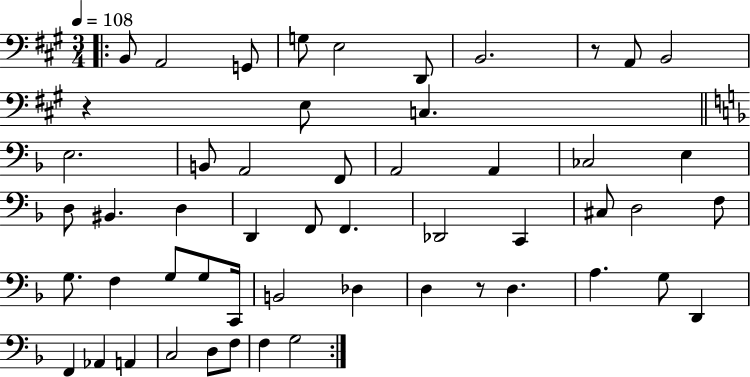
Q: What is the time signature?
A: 3/4